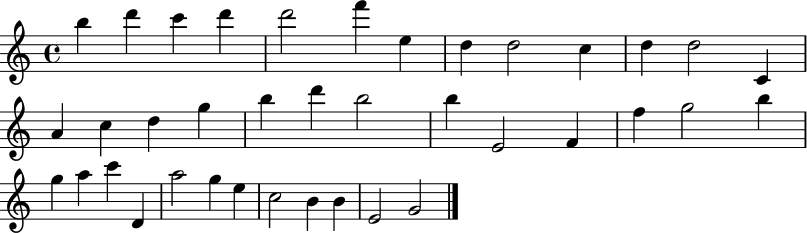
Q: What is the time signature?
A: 4/4